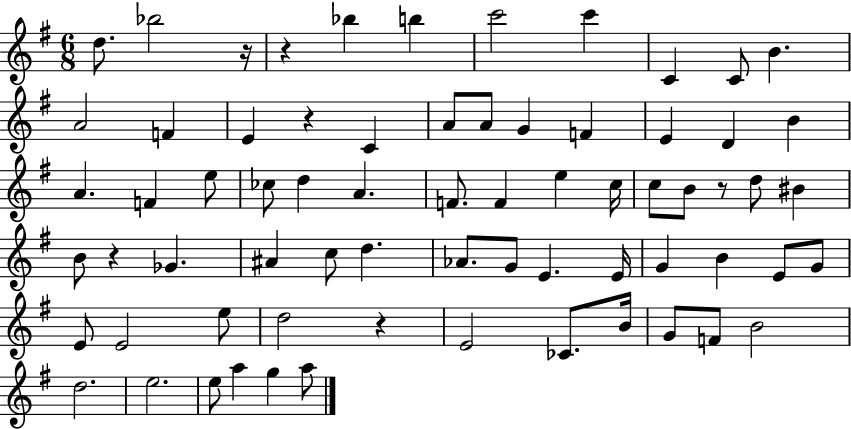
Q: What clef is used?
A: treble